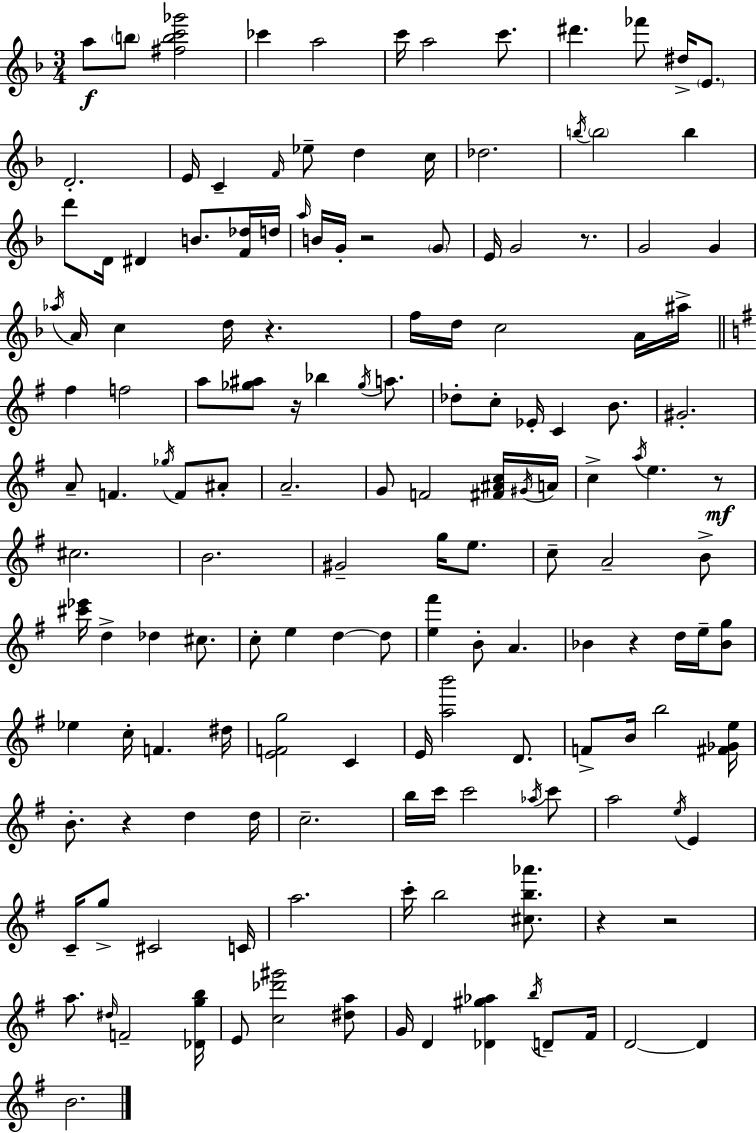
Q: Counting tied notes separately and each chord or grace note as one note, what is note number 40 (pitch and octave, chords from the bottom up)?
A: C5